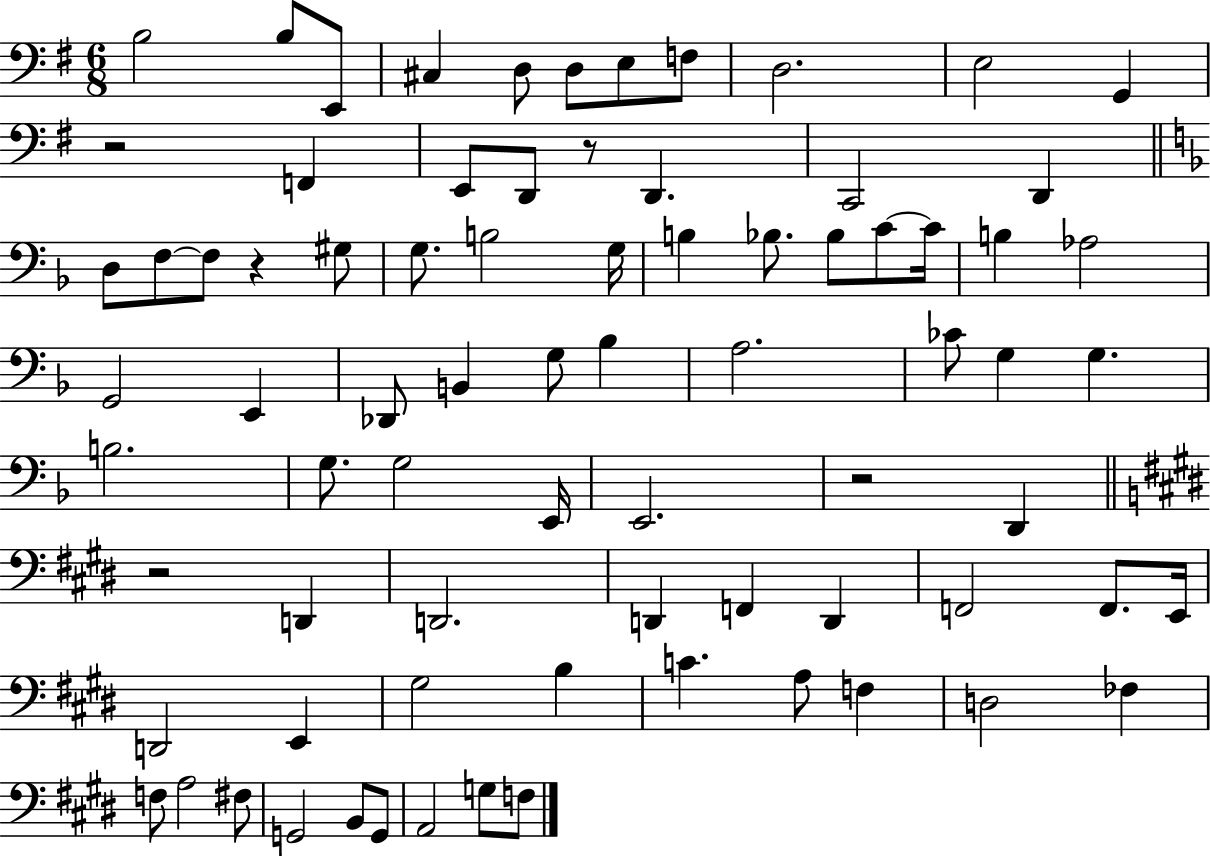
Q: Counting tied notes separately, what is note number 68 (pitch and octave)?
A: G2